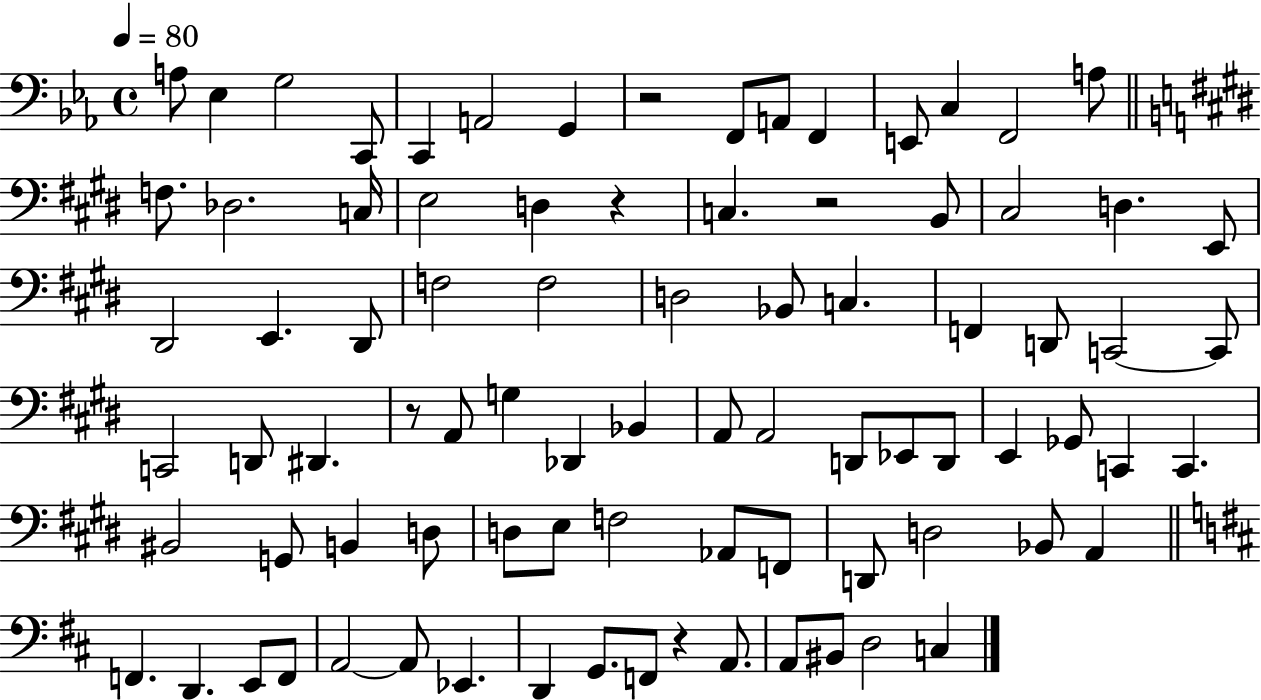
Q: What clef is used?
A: bass